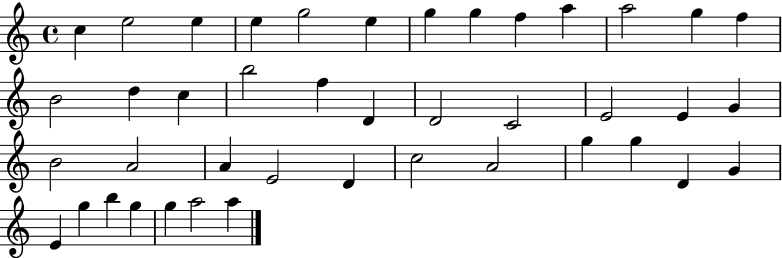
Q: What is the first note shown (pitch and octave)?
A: C5